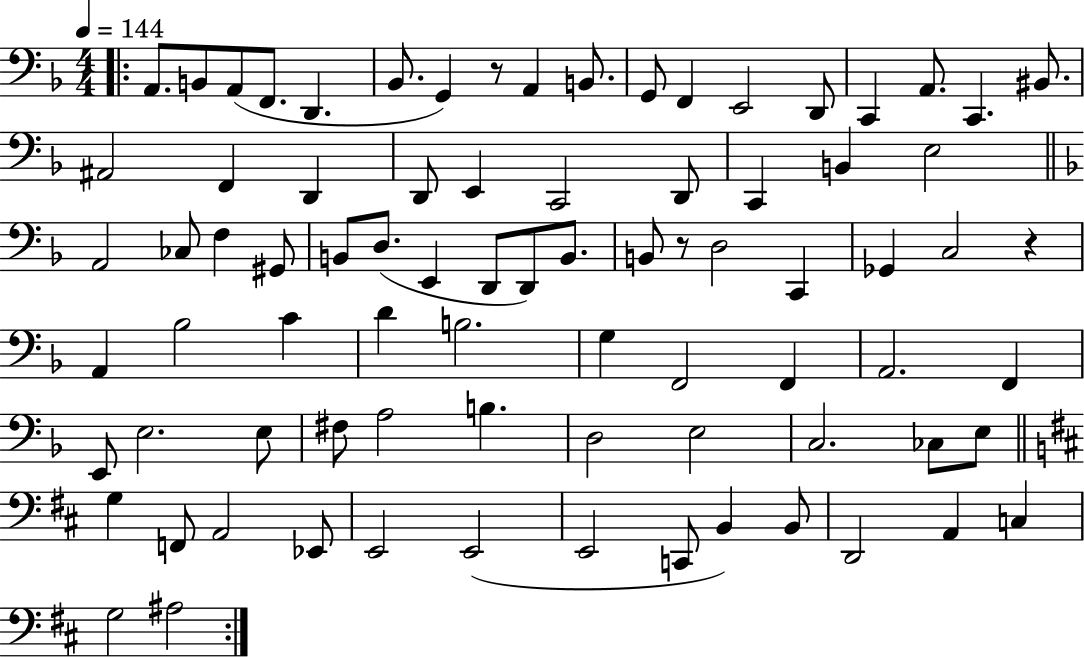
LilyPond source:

{
  \clef bass
  \numericTimeSignature
  \time 4/4
  \key f \major
  \tempo 4 = 144
  \repeat volta 2 { \bar ".|:" a,8. b,8 a,8( f,8. d,4. | bes,8. g,4) r8 a,4 b,8. | g,8 f,4 e,2 d,8 | c,4 a,8. c,4. bis,8. | \break ais,2 f,4 d,4 | d,8 e,4 c,2 d,8 | c,4 b,4 e2 | \bar "||" \break \key f \major a,2 ces8 f4 gis,8 | b,8 d8.( e,4 d,8 d,8) b,8. | b,8 r8 d2 c,4 | ges,4 c2 r4 | \break a,4 bes2 c'4 | d'4 b2. | g4 f,2 f,4 | a,2. f,4 | \break e,8 e2. e8 | fis8 a2 b4. | d2 e2 | c2. ces8 e8 | \break \bar "||" \break \key d \major g4 f,8 a,2 ees,8 | e,2 e,2( | e,2 c,8 b,4) b,8 | d,2 a,4 c4 | \break g2 ais2 | }
}